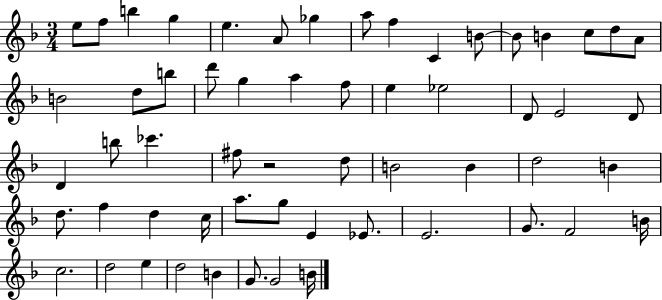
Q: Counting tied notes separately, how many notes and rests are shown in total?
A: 58